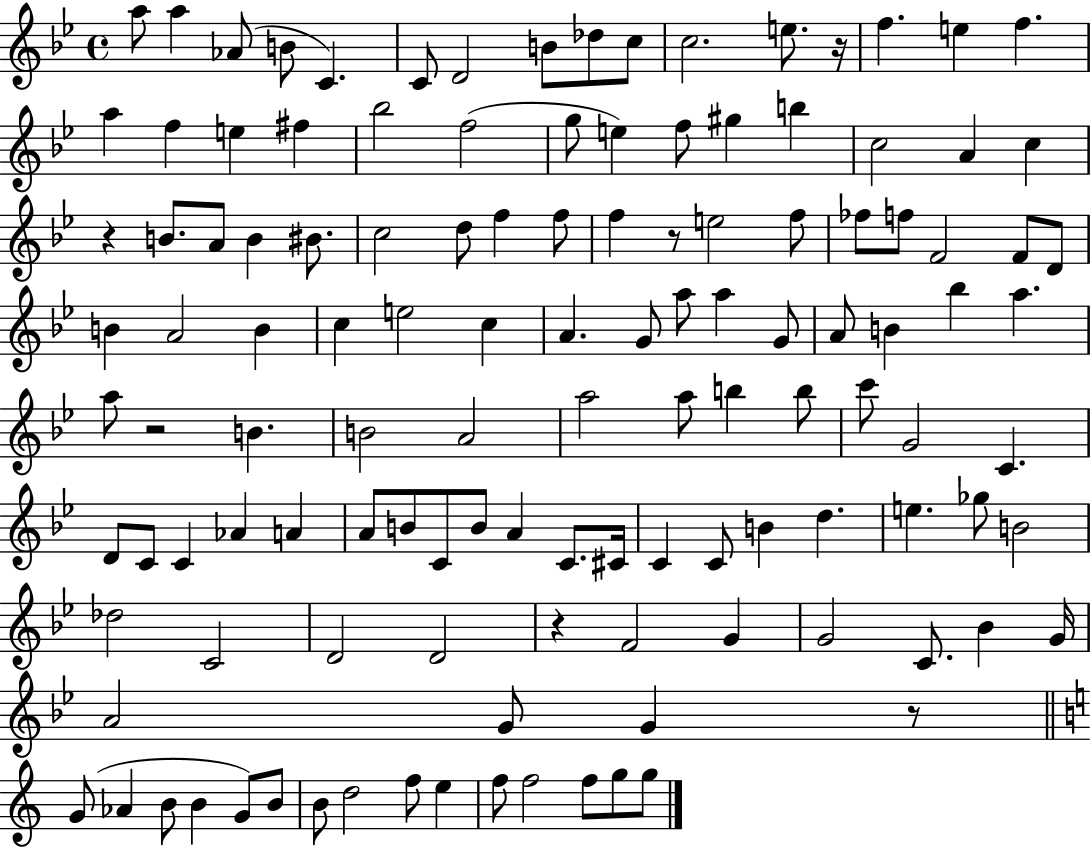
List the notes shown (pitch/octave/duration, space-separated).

A5/e A5/q Ab4/e B4/e C4/q. C4/e D4/h B4/e Db5/e C5/e C5/h. E5/e. R/s F5/q. E5/q F5/q. A5/q F5/q E5/q F#5/q Bb5/h F5/h G5/e E5/q F5/e G#5/q B5/q C5/h A4/q C5/q R/q B4/e. A4/e B4/q B#4/e. C5/h D5/e F5/q F5/e F5/q R/e E5/h F5/e Fb5/e F5/e F4/h F4/e D4/e B4/q A4/h B4/q C5/q E5/h C5/q A4/q. G4/e A5/e A5/q G4/e A4/e B4/q Bb5/q A5/q. A5/e R/h B4/q. B4/h A4/h A5/h A5/e B5/q B5/e C6/e G4/h C4/q. D4/e C4/e C4/q Ab4/q A4/q A4/e B4/e C4/e B4/e A4/q C4/e. C#4/s C4/q C4/e B4/q D5/q. E5/q. Gb5/e B4/h Db5/h C4/h D4/h D4/h R/q F4/h G4/q G4/h C4/e. Bb4/q G4/s A4/h G4/e G4/q R/e G4/e Ab4/q B4/e B4/q G4/e B4/e B4/e D5/h F5/e E5/q F5/e F5/h F5/e G5/e G5/e